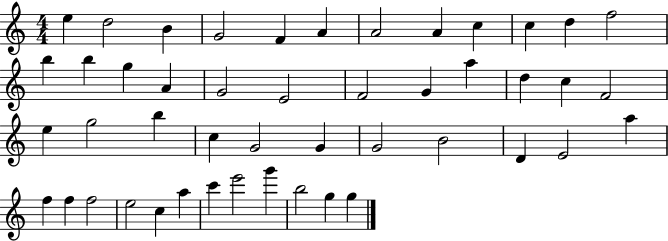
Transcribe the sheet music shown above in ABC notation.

X:1
T:
M:4/4
L:1/8
K:C
e2 d4 B2 | G4 F2 A2 | A4 A2 c2 | c2 d2 f4 |
b2 b2 g2 A2 | G4 E4 | F4 G2 a2 | d2 c2 F4 |
e2 g4 b2 | c2 G4 G2 | G4 B4 | D2 E4 a2 |
f2 f2 f4 | e4 c2 a2 | c'2 e'4 g'2 | b4 g2 g2 |]